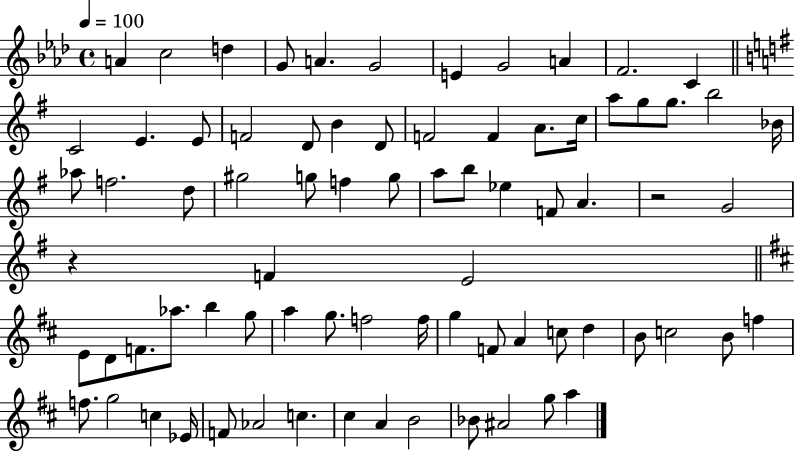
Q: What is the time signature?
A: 4/4